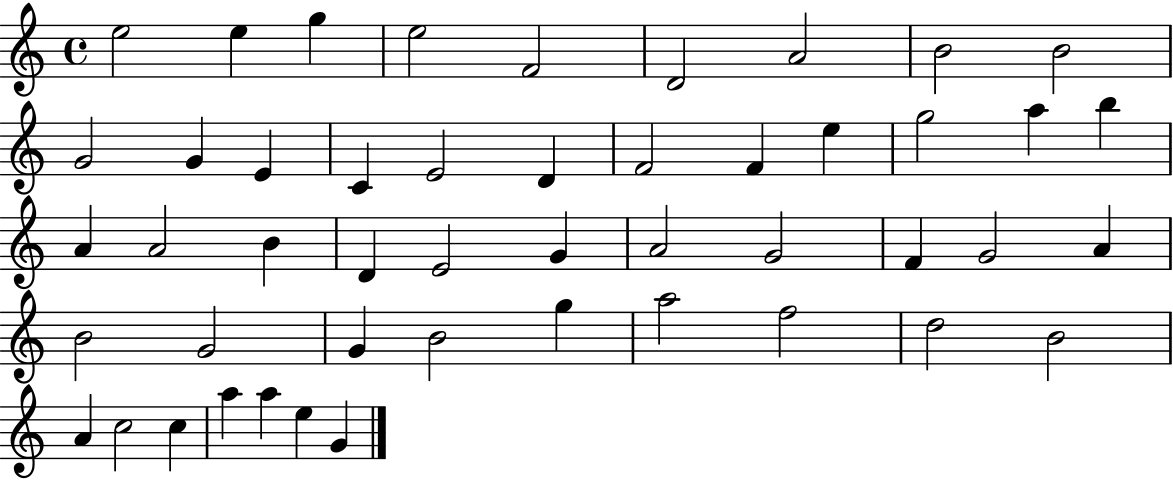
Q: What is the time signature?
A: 4/4